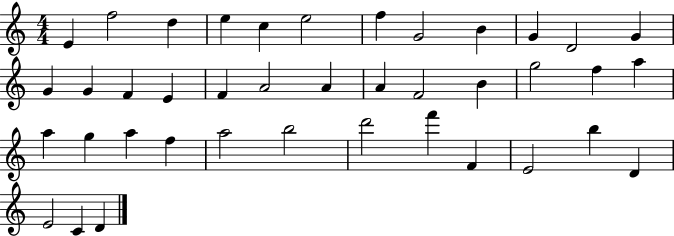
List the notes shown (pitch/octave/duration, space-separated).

E4/q F5/h D5/q E5/q C5/q E5/h F5/q G4/h B4/q G4/q D4/h G4/q G4/q G4/q F4/q E4/q F4/q A4/h A4/q A4/q F4/h B4/q G5/h F5/q A5/q A5/q G5/q A5/q F5/q A5/h B5/h D6/h F6/q F4/q E4/h B5/q D4/q E4/h C4/q D4/q